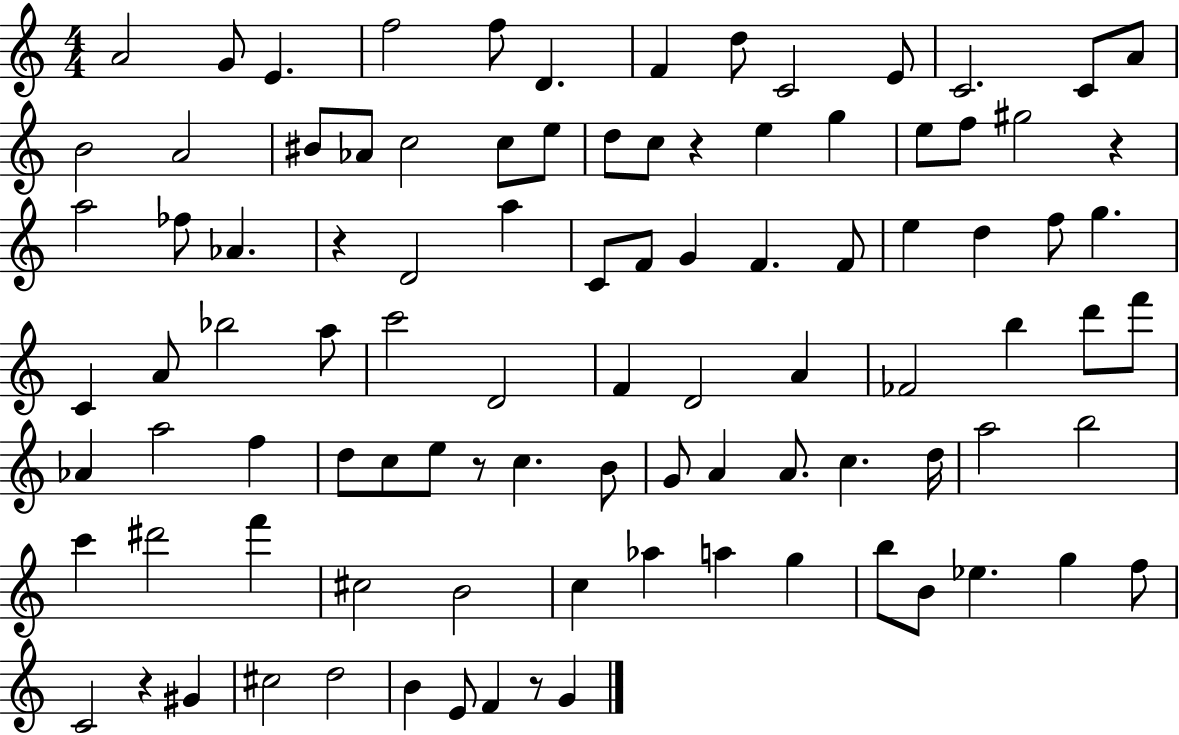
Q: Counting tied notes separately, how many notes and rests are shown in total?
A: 97